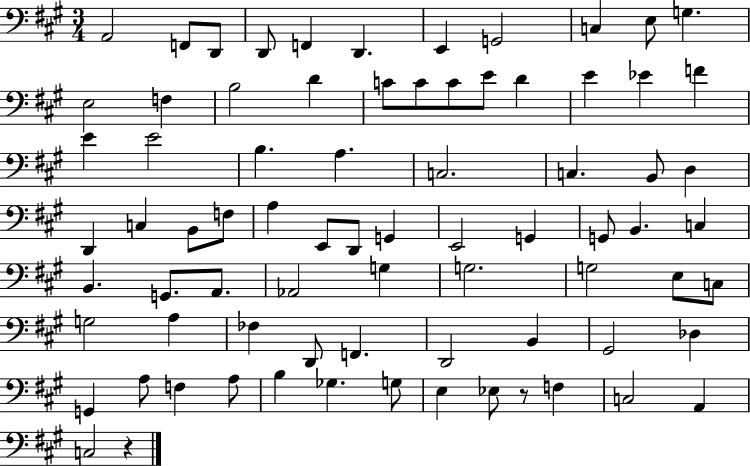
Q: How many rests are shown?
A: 2